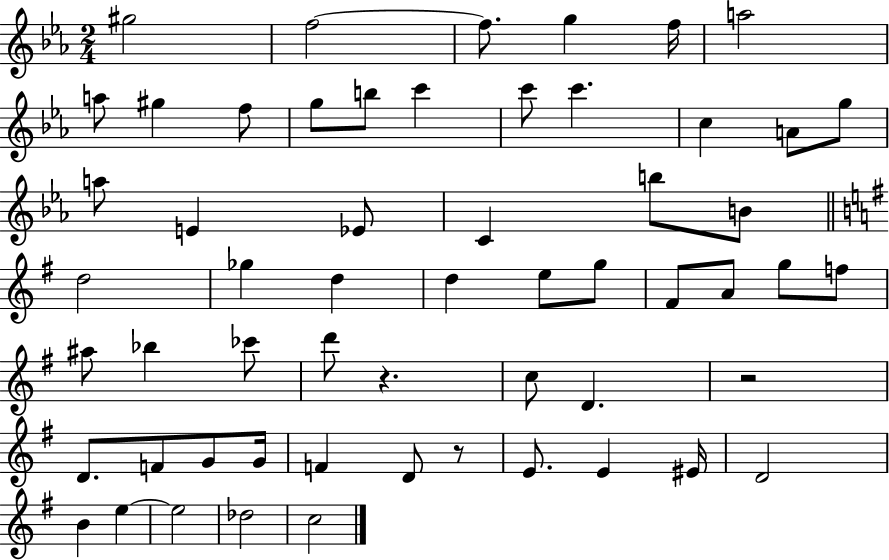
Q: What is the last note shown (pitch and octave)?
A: C5